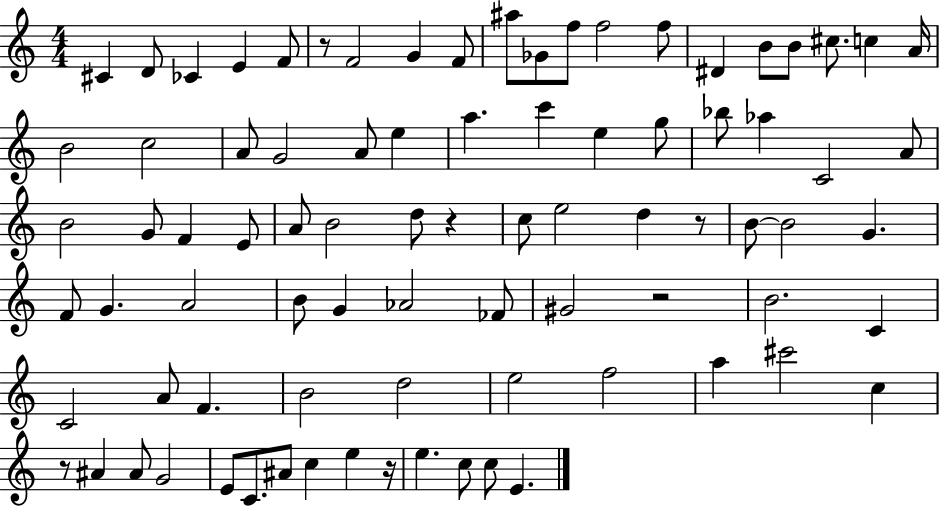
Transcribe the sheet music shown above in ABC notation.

X:1
T:
M:4/4
L:1/8
K:C
^C2 D _C2 E2 F | z F4 G2 F | ^a _G f f4 f | ^D2 B B ^c3/2 =c2 A/2 |
B4 c4 | A G4 A e2 | a3 c'2 e2 g | _b _a2 C4 =A |
B4 G F2 E | A B4 d z2 | c e4 d2 z | B- B4 G3 |
F G3 A4 | B G2 _A4 _F | ^G4 z4 | B6 C2 |
C4 A F3 | B4 d4 | e4 f4 | a2 ^c'4 =c2 |
z ^A2 ^A G4 | E C3/2 ^A c2 e2 z/2 | e3 c c E3 |]